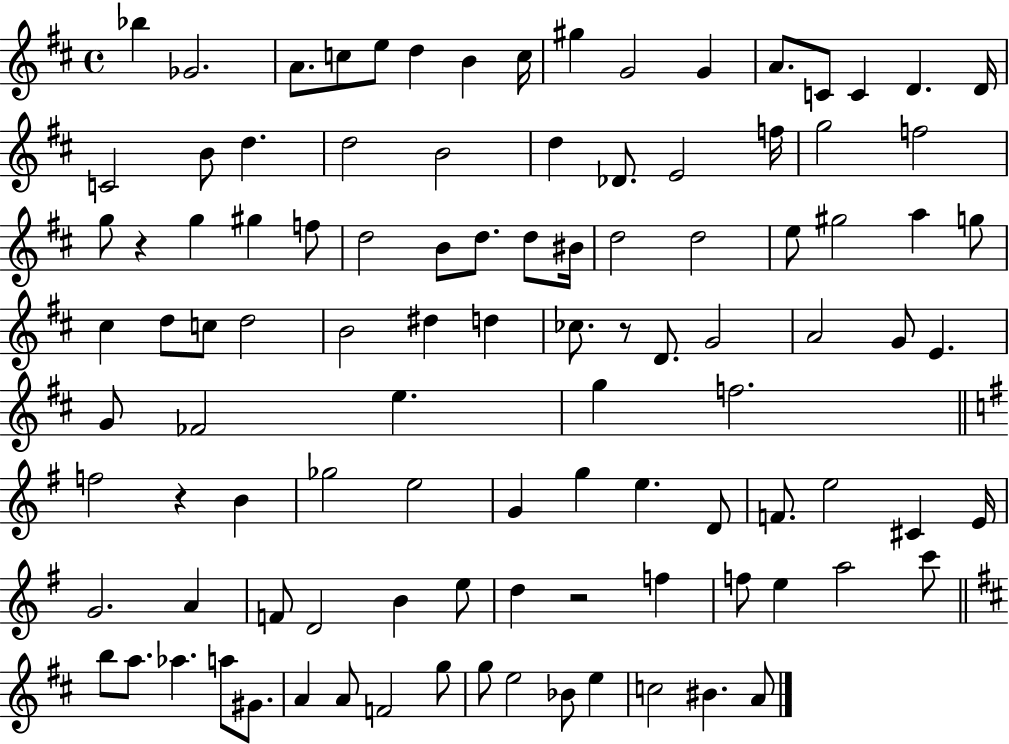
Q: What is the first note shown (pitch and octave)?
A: Bb5